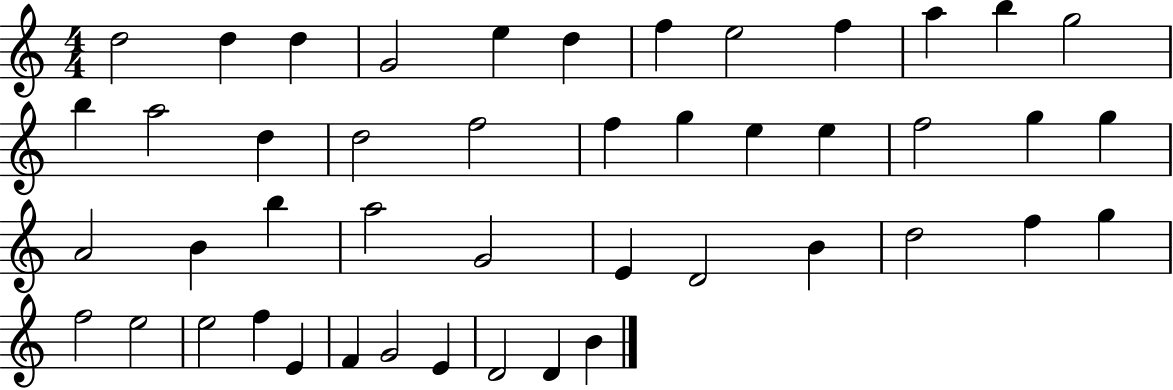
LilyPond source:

{
  \clef treble
  \numericTimeSignature
  \time 4/4
  \key c \major
  d''2 d''4 d''4 | g'2 e''4 d''4 | f''4 e''2 f''4 | a''4 b''4 g''2 | \break b''4 a''2 d''4 | d''2 f''2 | f''4 g''4 e''4 e''4 | f''2 g''4 g''4 | \break a'2 b'4 b''4 | a''2 g'2 | e'4 d'2 b'4 | d''2 f''4 g''4 | \break f''2 e''2 | e''2 f''4 e'4 | f'4 g'2 e'4 | d'2 d'4 b'4 | \break \bar "|."
}